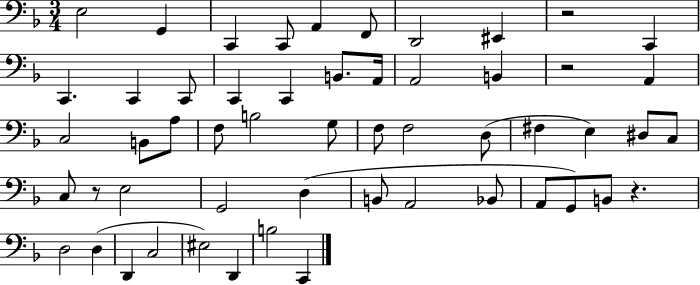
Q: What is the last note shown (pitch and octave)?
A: C2